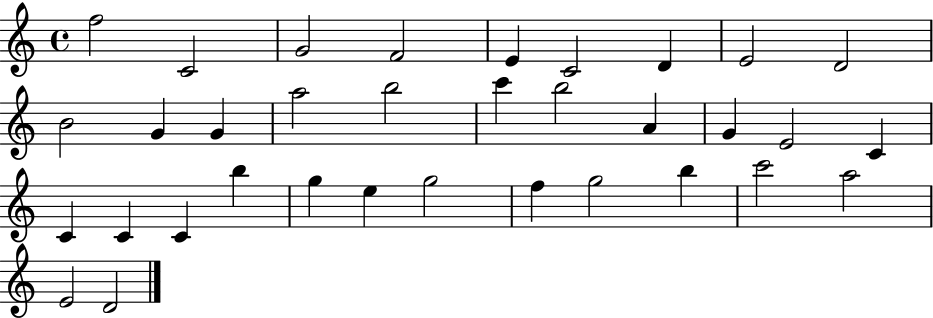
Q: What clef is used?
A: treble